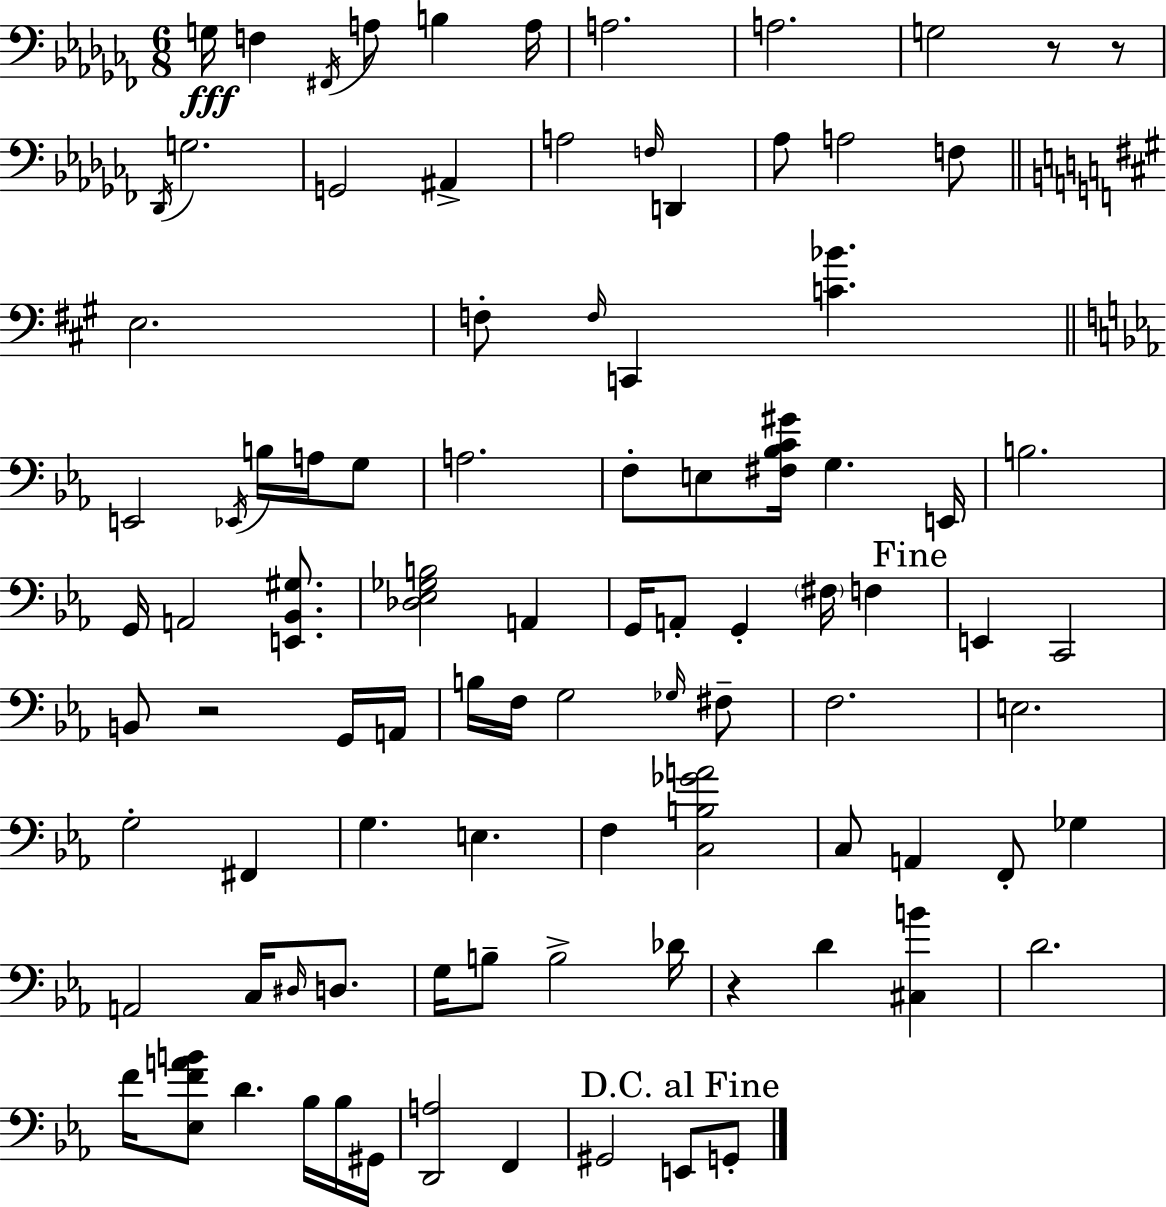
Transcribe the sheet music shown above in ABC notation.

X:1
T:
M:6/8
L:1/8
K:Abm clef=bass
!fff!=G,/2 =F,2 {/^F,,/2} =A, =B,2 =A,/2 | =A,6 | =A,6 | =G,4 z z |
{/D,,/2} =G,6 | =G,,4 !accent!^A,,2 | =A,4 {=F,/2} =D,,2 | A, =A,4 =F, ||
K:A clef=bass
E,6 | .=F, {=F,/2} =C,,2 [=C_B]3 ||
K:Eb clef=bass
=E,,4 {/_E,,/2} =B,/2 =A,/2 G, | =A,6 | .F, =E, [^F,B,C^G]/2 =G,3 =E,,/2 | =B,6 |
G,,/2 =A,,4 [=E,,B,,^G,]3/2 | [_D,E,_G,=B,]4 =A,,2 | G,,/2 .=A,, .G,,2 ^F,/2 =F,2 "^Fine"| =E,,2 C,,4 |
=B,, z4 G,,/2 =A,,/2 | =B,/2 F,/2 G,4 {_G,/2} !tenuto!^F, | F,6 | =E,6 |
.G,4 ^F,,2 | G,3 =E,3 | F,2 [C,=B,_G=A]4 | C, =A,,2 .F,, _G,2 |
=A,,4 C,/2 {^D,/2} =D,3/2 | G,/2 !tenuto!=B, !accent!=B,4 _D/2 | z2 D2 [^C,=B]2 | D6 |
F/2 [E,F=A=B] D3 _B,/2 _B,/2 ^G,,/2 | [D,,=A,]4 F,,2 | ^G,,4 =E,, .=G,, "^D.C. al Fine"|]